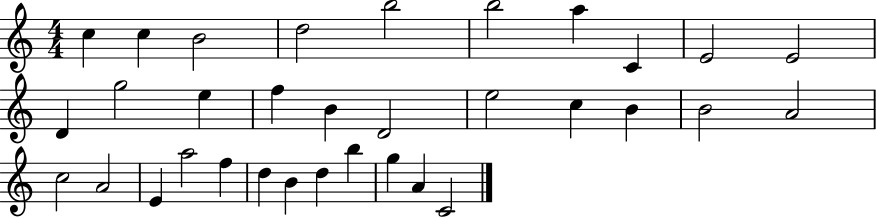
{
  \clef treble
  \numericTimeSignature
  \time 4/4
  \key c \major
  c''4 c''4 b'2 | d''2 b''2 | b''2 a''4 c'4 | e'2 e'2 | \break d'4 g''2 e''4 | f''4 b'4 d'2 | e''2 c''4 b'4 | b'2 a'2 | \break c''2 a'2 | e'4 a''2 f''4 | d''4 b'4 d''4 b''4 | g''4 a'4 c'2 | \break \bar "|."
}